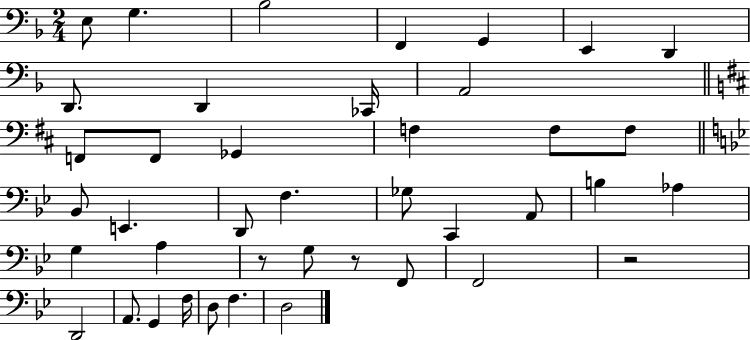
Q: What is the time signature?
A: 2/4